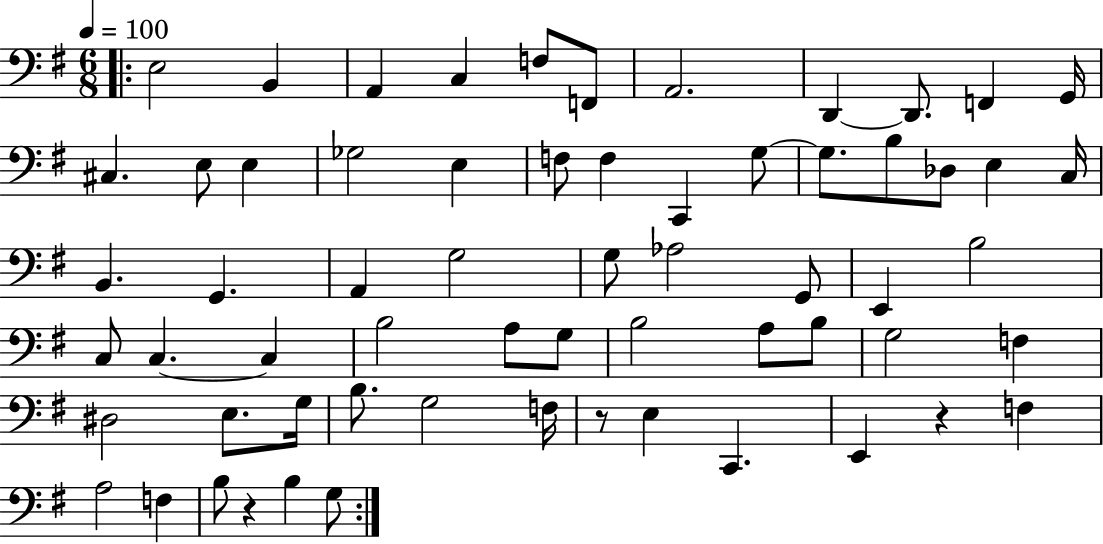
{
  \clef bass
  \numericTimeSignature
  \time 6/8
  \key g \major
  \tempo 4 = 100
  \repeat volta 2 { \bar ".|:" e2 b,4 | a,4 c4 f8 f,8 | a,2. | d,4~ d,8. f,4 g,16 | \break cis4. e8 e4 | ges2 e4 | f8 f4 c,4 g8~ | g8. b8 des8 e4 c16 | \break b,4. g,4. | a,4 g2 | g8 aes2 g,8 | e,4 b2 | \break c8 c4.~ c4 | b2 a8 g8 | b2 a8 b8 | g2 f4 | \break dis2 e8. g16 | b8. g2 f16 | r8 e4 c,4. | e,4 r4 f4 | \break a2 f4 | b8 r4 b4 g8 | }
}